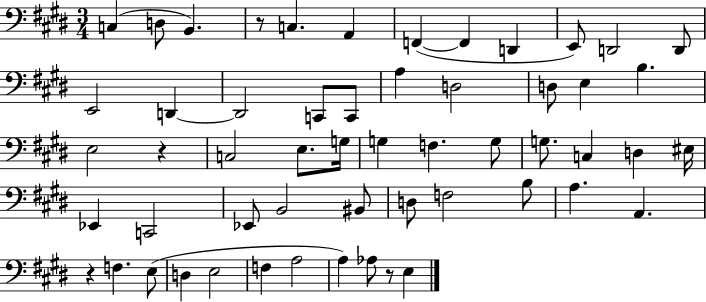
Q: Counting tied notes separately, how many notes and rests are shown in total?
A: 55